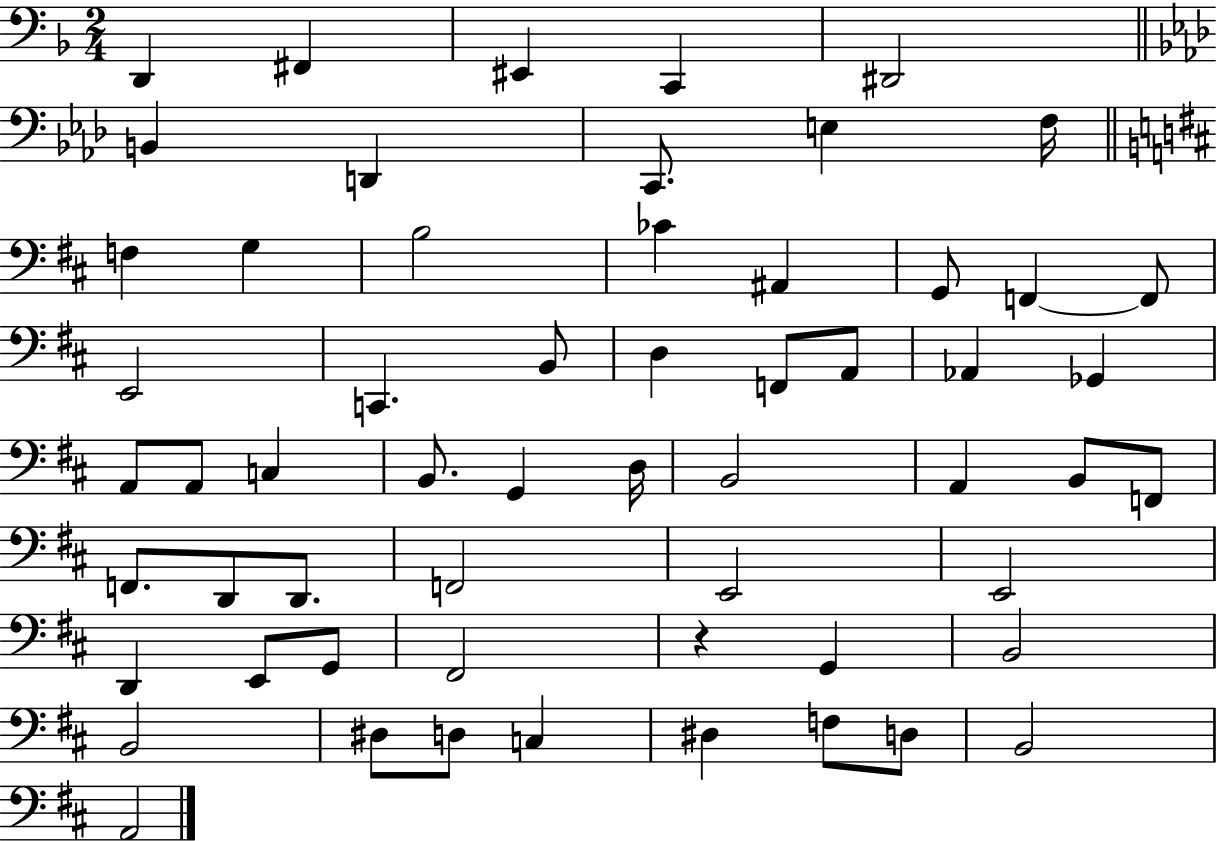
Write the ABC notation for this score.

X:1
T:
M:2/4
L:1/8
K:F clef=bass
D,,2 ^F,,2 | ^E,,2 C,,2 | ^D,,4 ||
K:Fm clef=bass
=B,,2 =D,,2 | C,,3/2 =E,2 F,/2 ||
K:D clef=bass
=F,2 G,2 | B,4 | _C2 ^A,,2 | G,, =F,,2- =F,, |
E,,4 | =C,,3 B,, | D,2 =F,, A,, | _A,,2 _G,,2 |
A,, A,, =C,2 | B,,3/2 G,,2 D,/2 | B,,4 | A,,2 B,, =F,, |
=F,,3/2 D,, D,,3/2 | =F,,4 | E,,4 | E,,4 |
D,,2 E,, G,, | F,,4 | z2 G,,2 | B,,4 |
B,,4 | ^D, =D, =C,2 | ^D,2 =F, =D, | B,,4 |
A,,4 |]